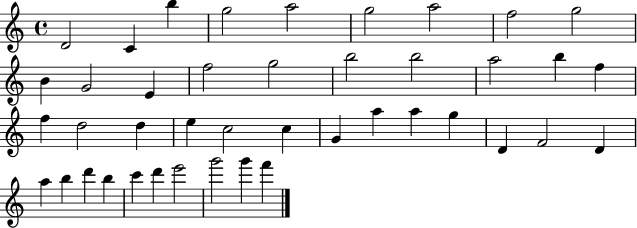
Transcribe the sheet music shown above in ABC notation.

X:1
T:
M:C
L:1/8
K:C
D4 C2 b2 | g4 a4 | g4 a4 | f4 g4 |
B2 G4 E2 | f4 g4 | b4 b4 | a4 b2 f2 |
f2 d4 d2 | e2 c4 c2 | G2 a2 a2 g2 | D2 F4 D2 |
a2 b2 d'2 b2 | c'2 d'2 e'4 | g'4 g'2 f'2 |]